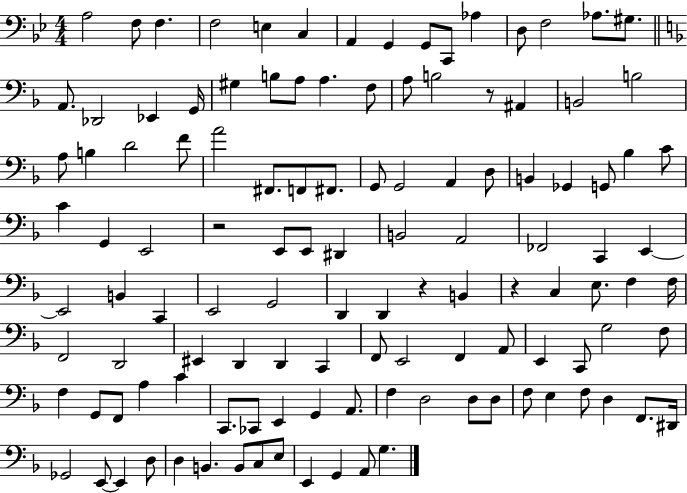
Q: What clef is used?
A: bass